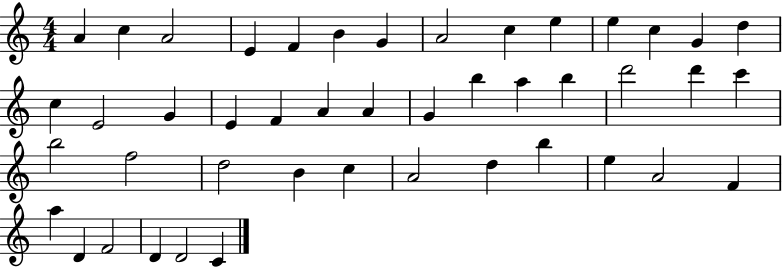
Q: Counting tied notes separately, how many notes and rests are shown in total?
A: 45